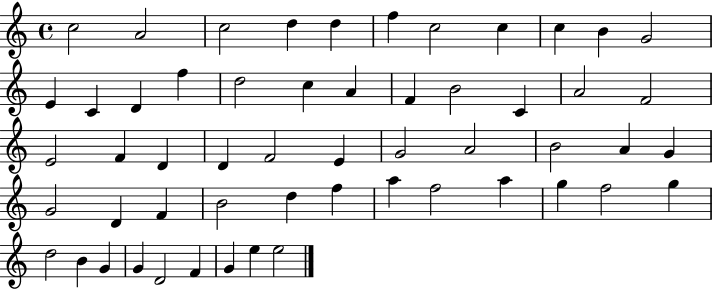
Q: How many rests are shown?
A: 0